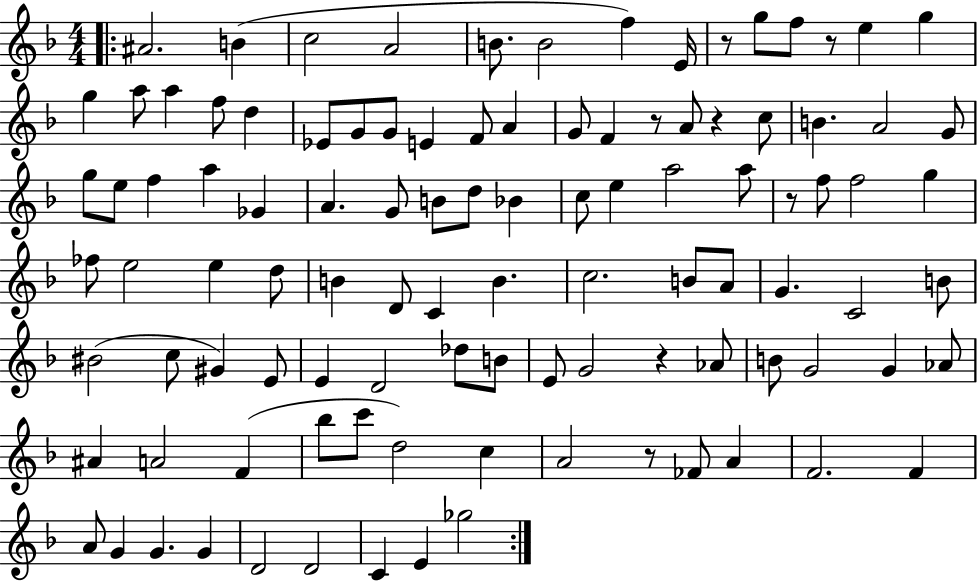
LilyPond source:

{
  \clef treble
  \numericTimeSignature
  \time 4/4
  \key f \major
  \repeat volta 2 { \bar ".|:" ais'2. b'4( | c''2 a'2 | b'8. b'2 f''4) e'16 | r8 g''8 f''8 r8 e''4 g''4 | \break g''4 a''8 a''4 f''8 d''4 | ees'8 g'8 g'8 e'4 f'8 a'4 | g'8 f'4 r8 a'8 r4 c''8 | b'4. a'2 g'8 | \break g''8 e''8 f''4 a''4 ges'4 | a'4. g'8 b'8 d''8 bes'4 | c''8 e''4 a''2 a''8 | r8 f''8 f''2 g''4 | \break fes''8 e''2 e''4 d''8 | b'4 d'8 c'4 b'4. | c''2. b'8 a'8 | g'4. c'2 b'8 | \break bis'2( c''8 gis'4) e'8 | e'4 d'2 des''8 b'8 | e'8 g'2 r4 aes'8 | b'8 g'2 g'4 aes'8 | \break ais'4 a'2 f'4( | bes''8 c'''8 d''2) c''4 | a'2 r8 fes'8 a'4 | f'2. f'4 | \break a'8 g'4 g'4. g'4 | d'2 d'2 | c'4 e'4 ges''2 | }
}